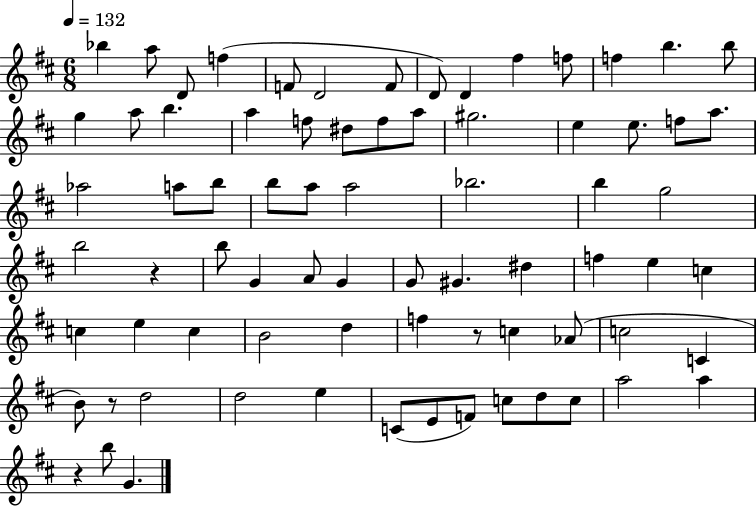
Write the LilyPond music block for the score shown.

{
  \clef treble
  \numericTimeSignature
  \time 6/8
  \key d \major
  \tempo 4 = 132
  bes''4 a''8 d'8 f''4( | f'8 d'2 f'8 | d'8) d'4 fis''4 f''8 | f''4 b''4. b''8 | \break g''4 a''8 b''4. | a''4 f''8 dis''8 f''8 a''8 | gis''2. | e''4 e''8. f''8 a''8. | \break aes''2 a''8 b''8 | b''8 a''8 a''2 | bes''2. | b''4 g''2 | \break b''2 r4 | b''8 g'4 a'8 g'4 | g'8 gis'4. dis''4 | f''4 e''4 c''4 | \break c''4 e''4 c''4 | b'2 d''4 | f''4 r8 c''4 aes'8( | c''2 c'4 | \break b'8) r8 d''2 | d''2 e''4 | c'8( e'8 f'8) c''8 d''8 c''8 | a''2 a''4 | \break r4 b''8 g'4. | \bar "|."
}